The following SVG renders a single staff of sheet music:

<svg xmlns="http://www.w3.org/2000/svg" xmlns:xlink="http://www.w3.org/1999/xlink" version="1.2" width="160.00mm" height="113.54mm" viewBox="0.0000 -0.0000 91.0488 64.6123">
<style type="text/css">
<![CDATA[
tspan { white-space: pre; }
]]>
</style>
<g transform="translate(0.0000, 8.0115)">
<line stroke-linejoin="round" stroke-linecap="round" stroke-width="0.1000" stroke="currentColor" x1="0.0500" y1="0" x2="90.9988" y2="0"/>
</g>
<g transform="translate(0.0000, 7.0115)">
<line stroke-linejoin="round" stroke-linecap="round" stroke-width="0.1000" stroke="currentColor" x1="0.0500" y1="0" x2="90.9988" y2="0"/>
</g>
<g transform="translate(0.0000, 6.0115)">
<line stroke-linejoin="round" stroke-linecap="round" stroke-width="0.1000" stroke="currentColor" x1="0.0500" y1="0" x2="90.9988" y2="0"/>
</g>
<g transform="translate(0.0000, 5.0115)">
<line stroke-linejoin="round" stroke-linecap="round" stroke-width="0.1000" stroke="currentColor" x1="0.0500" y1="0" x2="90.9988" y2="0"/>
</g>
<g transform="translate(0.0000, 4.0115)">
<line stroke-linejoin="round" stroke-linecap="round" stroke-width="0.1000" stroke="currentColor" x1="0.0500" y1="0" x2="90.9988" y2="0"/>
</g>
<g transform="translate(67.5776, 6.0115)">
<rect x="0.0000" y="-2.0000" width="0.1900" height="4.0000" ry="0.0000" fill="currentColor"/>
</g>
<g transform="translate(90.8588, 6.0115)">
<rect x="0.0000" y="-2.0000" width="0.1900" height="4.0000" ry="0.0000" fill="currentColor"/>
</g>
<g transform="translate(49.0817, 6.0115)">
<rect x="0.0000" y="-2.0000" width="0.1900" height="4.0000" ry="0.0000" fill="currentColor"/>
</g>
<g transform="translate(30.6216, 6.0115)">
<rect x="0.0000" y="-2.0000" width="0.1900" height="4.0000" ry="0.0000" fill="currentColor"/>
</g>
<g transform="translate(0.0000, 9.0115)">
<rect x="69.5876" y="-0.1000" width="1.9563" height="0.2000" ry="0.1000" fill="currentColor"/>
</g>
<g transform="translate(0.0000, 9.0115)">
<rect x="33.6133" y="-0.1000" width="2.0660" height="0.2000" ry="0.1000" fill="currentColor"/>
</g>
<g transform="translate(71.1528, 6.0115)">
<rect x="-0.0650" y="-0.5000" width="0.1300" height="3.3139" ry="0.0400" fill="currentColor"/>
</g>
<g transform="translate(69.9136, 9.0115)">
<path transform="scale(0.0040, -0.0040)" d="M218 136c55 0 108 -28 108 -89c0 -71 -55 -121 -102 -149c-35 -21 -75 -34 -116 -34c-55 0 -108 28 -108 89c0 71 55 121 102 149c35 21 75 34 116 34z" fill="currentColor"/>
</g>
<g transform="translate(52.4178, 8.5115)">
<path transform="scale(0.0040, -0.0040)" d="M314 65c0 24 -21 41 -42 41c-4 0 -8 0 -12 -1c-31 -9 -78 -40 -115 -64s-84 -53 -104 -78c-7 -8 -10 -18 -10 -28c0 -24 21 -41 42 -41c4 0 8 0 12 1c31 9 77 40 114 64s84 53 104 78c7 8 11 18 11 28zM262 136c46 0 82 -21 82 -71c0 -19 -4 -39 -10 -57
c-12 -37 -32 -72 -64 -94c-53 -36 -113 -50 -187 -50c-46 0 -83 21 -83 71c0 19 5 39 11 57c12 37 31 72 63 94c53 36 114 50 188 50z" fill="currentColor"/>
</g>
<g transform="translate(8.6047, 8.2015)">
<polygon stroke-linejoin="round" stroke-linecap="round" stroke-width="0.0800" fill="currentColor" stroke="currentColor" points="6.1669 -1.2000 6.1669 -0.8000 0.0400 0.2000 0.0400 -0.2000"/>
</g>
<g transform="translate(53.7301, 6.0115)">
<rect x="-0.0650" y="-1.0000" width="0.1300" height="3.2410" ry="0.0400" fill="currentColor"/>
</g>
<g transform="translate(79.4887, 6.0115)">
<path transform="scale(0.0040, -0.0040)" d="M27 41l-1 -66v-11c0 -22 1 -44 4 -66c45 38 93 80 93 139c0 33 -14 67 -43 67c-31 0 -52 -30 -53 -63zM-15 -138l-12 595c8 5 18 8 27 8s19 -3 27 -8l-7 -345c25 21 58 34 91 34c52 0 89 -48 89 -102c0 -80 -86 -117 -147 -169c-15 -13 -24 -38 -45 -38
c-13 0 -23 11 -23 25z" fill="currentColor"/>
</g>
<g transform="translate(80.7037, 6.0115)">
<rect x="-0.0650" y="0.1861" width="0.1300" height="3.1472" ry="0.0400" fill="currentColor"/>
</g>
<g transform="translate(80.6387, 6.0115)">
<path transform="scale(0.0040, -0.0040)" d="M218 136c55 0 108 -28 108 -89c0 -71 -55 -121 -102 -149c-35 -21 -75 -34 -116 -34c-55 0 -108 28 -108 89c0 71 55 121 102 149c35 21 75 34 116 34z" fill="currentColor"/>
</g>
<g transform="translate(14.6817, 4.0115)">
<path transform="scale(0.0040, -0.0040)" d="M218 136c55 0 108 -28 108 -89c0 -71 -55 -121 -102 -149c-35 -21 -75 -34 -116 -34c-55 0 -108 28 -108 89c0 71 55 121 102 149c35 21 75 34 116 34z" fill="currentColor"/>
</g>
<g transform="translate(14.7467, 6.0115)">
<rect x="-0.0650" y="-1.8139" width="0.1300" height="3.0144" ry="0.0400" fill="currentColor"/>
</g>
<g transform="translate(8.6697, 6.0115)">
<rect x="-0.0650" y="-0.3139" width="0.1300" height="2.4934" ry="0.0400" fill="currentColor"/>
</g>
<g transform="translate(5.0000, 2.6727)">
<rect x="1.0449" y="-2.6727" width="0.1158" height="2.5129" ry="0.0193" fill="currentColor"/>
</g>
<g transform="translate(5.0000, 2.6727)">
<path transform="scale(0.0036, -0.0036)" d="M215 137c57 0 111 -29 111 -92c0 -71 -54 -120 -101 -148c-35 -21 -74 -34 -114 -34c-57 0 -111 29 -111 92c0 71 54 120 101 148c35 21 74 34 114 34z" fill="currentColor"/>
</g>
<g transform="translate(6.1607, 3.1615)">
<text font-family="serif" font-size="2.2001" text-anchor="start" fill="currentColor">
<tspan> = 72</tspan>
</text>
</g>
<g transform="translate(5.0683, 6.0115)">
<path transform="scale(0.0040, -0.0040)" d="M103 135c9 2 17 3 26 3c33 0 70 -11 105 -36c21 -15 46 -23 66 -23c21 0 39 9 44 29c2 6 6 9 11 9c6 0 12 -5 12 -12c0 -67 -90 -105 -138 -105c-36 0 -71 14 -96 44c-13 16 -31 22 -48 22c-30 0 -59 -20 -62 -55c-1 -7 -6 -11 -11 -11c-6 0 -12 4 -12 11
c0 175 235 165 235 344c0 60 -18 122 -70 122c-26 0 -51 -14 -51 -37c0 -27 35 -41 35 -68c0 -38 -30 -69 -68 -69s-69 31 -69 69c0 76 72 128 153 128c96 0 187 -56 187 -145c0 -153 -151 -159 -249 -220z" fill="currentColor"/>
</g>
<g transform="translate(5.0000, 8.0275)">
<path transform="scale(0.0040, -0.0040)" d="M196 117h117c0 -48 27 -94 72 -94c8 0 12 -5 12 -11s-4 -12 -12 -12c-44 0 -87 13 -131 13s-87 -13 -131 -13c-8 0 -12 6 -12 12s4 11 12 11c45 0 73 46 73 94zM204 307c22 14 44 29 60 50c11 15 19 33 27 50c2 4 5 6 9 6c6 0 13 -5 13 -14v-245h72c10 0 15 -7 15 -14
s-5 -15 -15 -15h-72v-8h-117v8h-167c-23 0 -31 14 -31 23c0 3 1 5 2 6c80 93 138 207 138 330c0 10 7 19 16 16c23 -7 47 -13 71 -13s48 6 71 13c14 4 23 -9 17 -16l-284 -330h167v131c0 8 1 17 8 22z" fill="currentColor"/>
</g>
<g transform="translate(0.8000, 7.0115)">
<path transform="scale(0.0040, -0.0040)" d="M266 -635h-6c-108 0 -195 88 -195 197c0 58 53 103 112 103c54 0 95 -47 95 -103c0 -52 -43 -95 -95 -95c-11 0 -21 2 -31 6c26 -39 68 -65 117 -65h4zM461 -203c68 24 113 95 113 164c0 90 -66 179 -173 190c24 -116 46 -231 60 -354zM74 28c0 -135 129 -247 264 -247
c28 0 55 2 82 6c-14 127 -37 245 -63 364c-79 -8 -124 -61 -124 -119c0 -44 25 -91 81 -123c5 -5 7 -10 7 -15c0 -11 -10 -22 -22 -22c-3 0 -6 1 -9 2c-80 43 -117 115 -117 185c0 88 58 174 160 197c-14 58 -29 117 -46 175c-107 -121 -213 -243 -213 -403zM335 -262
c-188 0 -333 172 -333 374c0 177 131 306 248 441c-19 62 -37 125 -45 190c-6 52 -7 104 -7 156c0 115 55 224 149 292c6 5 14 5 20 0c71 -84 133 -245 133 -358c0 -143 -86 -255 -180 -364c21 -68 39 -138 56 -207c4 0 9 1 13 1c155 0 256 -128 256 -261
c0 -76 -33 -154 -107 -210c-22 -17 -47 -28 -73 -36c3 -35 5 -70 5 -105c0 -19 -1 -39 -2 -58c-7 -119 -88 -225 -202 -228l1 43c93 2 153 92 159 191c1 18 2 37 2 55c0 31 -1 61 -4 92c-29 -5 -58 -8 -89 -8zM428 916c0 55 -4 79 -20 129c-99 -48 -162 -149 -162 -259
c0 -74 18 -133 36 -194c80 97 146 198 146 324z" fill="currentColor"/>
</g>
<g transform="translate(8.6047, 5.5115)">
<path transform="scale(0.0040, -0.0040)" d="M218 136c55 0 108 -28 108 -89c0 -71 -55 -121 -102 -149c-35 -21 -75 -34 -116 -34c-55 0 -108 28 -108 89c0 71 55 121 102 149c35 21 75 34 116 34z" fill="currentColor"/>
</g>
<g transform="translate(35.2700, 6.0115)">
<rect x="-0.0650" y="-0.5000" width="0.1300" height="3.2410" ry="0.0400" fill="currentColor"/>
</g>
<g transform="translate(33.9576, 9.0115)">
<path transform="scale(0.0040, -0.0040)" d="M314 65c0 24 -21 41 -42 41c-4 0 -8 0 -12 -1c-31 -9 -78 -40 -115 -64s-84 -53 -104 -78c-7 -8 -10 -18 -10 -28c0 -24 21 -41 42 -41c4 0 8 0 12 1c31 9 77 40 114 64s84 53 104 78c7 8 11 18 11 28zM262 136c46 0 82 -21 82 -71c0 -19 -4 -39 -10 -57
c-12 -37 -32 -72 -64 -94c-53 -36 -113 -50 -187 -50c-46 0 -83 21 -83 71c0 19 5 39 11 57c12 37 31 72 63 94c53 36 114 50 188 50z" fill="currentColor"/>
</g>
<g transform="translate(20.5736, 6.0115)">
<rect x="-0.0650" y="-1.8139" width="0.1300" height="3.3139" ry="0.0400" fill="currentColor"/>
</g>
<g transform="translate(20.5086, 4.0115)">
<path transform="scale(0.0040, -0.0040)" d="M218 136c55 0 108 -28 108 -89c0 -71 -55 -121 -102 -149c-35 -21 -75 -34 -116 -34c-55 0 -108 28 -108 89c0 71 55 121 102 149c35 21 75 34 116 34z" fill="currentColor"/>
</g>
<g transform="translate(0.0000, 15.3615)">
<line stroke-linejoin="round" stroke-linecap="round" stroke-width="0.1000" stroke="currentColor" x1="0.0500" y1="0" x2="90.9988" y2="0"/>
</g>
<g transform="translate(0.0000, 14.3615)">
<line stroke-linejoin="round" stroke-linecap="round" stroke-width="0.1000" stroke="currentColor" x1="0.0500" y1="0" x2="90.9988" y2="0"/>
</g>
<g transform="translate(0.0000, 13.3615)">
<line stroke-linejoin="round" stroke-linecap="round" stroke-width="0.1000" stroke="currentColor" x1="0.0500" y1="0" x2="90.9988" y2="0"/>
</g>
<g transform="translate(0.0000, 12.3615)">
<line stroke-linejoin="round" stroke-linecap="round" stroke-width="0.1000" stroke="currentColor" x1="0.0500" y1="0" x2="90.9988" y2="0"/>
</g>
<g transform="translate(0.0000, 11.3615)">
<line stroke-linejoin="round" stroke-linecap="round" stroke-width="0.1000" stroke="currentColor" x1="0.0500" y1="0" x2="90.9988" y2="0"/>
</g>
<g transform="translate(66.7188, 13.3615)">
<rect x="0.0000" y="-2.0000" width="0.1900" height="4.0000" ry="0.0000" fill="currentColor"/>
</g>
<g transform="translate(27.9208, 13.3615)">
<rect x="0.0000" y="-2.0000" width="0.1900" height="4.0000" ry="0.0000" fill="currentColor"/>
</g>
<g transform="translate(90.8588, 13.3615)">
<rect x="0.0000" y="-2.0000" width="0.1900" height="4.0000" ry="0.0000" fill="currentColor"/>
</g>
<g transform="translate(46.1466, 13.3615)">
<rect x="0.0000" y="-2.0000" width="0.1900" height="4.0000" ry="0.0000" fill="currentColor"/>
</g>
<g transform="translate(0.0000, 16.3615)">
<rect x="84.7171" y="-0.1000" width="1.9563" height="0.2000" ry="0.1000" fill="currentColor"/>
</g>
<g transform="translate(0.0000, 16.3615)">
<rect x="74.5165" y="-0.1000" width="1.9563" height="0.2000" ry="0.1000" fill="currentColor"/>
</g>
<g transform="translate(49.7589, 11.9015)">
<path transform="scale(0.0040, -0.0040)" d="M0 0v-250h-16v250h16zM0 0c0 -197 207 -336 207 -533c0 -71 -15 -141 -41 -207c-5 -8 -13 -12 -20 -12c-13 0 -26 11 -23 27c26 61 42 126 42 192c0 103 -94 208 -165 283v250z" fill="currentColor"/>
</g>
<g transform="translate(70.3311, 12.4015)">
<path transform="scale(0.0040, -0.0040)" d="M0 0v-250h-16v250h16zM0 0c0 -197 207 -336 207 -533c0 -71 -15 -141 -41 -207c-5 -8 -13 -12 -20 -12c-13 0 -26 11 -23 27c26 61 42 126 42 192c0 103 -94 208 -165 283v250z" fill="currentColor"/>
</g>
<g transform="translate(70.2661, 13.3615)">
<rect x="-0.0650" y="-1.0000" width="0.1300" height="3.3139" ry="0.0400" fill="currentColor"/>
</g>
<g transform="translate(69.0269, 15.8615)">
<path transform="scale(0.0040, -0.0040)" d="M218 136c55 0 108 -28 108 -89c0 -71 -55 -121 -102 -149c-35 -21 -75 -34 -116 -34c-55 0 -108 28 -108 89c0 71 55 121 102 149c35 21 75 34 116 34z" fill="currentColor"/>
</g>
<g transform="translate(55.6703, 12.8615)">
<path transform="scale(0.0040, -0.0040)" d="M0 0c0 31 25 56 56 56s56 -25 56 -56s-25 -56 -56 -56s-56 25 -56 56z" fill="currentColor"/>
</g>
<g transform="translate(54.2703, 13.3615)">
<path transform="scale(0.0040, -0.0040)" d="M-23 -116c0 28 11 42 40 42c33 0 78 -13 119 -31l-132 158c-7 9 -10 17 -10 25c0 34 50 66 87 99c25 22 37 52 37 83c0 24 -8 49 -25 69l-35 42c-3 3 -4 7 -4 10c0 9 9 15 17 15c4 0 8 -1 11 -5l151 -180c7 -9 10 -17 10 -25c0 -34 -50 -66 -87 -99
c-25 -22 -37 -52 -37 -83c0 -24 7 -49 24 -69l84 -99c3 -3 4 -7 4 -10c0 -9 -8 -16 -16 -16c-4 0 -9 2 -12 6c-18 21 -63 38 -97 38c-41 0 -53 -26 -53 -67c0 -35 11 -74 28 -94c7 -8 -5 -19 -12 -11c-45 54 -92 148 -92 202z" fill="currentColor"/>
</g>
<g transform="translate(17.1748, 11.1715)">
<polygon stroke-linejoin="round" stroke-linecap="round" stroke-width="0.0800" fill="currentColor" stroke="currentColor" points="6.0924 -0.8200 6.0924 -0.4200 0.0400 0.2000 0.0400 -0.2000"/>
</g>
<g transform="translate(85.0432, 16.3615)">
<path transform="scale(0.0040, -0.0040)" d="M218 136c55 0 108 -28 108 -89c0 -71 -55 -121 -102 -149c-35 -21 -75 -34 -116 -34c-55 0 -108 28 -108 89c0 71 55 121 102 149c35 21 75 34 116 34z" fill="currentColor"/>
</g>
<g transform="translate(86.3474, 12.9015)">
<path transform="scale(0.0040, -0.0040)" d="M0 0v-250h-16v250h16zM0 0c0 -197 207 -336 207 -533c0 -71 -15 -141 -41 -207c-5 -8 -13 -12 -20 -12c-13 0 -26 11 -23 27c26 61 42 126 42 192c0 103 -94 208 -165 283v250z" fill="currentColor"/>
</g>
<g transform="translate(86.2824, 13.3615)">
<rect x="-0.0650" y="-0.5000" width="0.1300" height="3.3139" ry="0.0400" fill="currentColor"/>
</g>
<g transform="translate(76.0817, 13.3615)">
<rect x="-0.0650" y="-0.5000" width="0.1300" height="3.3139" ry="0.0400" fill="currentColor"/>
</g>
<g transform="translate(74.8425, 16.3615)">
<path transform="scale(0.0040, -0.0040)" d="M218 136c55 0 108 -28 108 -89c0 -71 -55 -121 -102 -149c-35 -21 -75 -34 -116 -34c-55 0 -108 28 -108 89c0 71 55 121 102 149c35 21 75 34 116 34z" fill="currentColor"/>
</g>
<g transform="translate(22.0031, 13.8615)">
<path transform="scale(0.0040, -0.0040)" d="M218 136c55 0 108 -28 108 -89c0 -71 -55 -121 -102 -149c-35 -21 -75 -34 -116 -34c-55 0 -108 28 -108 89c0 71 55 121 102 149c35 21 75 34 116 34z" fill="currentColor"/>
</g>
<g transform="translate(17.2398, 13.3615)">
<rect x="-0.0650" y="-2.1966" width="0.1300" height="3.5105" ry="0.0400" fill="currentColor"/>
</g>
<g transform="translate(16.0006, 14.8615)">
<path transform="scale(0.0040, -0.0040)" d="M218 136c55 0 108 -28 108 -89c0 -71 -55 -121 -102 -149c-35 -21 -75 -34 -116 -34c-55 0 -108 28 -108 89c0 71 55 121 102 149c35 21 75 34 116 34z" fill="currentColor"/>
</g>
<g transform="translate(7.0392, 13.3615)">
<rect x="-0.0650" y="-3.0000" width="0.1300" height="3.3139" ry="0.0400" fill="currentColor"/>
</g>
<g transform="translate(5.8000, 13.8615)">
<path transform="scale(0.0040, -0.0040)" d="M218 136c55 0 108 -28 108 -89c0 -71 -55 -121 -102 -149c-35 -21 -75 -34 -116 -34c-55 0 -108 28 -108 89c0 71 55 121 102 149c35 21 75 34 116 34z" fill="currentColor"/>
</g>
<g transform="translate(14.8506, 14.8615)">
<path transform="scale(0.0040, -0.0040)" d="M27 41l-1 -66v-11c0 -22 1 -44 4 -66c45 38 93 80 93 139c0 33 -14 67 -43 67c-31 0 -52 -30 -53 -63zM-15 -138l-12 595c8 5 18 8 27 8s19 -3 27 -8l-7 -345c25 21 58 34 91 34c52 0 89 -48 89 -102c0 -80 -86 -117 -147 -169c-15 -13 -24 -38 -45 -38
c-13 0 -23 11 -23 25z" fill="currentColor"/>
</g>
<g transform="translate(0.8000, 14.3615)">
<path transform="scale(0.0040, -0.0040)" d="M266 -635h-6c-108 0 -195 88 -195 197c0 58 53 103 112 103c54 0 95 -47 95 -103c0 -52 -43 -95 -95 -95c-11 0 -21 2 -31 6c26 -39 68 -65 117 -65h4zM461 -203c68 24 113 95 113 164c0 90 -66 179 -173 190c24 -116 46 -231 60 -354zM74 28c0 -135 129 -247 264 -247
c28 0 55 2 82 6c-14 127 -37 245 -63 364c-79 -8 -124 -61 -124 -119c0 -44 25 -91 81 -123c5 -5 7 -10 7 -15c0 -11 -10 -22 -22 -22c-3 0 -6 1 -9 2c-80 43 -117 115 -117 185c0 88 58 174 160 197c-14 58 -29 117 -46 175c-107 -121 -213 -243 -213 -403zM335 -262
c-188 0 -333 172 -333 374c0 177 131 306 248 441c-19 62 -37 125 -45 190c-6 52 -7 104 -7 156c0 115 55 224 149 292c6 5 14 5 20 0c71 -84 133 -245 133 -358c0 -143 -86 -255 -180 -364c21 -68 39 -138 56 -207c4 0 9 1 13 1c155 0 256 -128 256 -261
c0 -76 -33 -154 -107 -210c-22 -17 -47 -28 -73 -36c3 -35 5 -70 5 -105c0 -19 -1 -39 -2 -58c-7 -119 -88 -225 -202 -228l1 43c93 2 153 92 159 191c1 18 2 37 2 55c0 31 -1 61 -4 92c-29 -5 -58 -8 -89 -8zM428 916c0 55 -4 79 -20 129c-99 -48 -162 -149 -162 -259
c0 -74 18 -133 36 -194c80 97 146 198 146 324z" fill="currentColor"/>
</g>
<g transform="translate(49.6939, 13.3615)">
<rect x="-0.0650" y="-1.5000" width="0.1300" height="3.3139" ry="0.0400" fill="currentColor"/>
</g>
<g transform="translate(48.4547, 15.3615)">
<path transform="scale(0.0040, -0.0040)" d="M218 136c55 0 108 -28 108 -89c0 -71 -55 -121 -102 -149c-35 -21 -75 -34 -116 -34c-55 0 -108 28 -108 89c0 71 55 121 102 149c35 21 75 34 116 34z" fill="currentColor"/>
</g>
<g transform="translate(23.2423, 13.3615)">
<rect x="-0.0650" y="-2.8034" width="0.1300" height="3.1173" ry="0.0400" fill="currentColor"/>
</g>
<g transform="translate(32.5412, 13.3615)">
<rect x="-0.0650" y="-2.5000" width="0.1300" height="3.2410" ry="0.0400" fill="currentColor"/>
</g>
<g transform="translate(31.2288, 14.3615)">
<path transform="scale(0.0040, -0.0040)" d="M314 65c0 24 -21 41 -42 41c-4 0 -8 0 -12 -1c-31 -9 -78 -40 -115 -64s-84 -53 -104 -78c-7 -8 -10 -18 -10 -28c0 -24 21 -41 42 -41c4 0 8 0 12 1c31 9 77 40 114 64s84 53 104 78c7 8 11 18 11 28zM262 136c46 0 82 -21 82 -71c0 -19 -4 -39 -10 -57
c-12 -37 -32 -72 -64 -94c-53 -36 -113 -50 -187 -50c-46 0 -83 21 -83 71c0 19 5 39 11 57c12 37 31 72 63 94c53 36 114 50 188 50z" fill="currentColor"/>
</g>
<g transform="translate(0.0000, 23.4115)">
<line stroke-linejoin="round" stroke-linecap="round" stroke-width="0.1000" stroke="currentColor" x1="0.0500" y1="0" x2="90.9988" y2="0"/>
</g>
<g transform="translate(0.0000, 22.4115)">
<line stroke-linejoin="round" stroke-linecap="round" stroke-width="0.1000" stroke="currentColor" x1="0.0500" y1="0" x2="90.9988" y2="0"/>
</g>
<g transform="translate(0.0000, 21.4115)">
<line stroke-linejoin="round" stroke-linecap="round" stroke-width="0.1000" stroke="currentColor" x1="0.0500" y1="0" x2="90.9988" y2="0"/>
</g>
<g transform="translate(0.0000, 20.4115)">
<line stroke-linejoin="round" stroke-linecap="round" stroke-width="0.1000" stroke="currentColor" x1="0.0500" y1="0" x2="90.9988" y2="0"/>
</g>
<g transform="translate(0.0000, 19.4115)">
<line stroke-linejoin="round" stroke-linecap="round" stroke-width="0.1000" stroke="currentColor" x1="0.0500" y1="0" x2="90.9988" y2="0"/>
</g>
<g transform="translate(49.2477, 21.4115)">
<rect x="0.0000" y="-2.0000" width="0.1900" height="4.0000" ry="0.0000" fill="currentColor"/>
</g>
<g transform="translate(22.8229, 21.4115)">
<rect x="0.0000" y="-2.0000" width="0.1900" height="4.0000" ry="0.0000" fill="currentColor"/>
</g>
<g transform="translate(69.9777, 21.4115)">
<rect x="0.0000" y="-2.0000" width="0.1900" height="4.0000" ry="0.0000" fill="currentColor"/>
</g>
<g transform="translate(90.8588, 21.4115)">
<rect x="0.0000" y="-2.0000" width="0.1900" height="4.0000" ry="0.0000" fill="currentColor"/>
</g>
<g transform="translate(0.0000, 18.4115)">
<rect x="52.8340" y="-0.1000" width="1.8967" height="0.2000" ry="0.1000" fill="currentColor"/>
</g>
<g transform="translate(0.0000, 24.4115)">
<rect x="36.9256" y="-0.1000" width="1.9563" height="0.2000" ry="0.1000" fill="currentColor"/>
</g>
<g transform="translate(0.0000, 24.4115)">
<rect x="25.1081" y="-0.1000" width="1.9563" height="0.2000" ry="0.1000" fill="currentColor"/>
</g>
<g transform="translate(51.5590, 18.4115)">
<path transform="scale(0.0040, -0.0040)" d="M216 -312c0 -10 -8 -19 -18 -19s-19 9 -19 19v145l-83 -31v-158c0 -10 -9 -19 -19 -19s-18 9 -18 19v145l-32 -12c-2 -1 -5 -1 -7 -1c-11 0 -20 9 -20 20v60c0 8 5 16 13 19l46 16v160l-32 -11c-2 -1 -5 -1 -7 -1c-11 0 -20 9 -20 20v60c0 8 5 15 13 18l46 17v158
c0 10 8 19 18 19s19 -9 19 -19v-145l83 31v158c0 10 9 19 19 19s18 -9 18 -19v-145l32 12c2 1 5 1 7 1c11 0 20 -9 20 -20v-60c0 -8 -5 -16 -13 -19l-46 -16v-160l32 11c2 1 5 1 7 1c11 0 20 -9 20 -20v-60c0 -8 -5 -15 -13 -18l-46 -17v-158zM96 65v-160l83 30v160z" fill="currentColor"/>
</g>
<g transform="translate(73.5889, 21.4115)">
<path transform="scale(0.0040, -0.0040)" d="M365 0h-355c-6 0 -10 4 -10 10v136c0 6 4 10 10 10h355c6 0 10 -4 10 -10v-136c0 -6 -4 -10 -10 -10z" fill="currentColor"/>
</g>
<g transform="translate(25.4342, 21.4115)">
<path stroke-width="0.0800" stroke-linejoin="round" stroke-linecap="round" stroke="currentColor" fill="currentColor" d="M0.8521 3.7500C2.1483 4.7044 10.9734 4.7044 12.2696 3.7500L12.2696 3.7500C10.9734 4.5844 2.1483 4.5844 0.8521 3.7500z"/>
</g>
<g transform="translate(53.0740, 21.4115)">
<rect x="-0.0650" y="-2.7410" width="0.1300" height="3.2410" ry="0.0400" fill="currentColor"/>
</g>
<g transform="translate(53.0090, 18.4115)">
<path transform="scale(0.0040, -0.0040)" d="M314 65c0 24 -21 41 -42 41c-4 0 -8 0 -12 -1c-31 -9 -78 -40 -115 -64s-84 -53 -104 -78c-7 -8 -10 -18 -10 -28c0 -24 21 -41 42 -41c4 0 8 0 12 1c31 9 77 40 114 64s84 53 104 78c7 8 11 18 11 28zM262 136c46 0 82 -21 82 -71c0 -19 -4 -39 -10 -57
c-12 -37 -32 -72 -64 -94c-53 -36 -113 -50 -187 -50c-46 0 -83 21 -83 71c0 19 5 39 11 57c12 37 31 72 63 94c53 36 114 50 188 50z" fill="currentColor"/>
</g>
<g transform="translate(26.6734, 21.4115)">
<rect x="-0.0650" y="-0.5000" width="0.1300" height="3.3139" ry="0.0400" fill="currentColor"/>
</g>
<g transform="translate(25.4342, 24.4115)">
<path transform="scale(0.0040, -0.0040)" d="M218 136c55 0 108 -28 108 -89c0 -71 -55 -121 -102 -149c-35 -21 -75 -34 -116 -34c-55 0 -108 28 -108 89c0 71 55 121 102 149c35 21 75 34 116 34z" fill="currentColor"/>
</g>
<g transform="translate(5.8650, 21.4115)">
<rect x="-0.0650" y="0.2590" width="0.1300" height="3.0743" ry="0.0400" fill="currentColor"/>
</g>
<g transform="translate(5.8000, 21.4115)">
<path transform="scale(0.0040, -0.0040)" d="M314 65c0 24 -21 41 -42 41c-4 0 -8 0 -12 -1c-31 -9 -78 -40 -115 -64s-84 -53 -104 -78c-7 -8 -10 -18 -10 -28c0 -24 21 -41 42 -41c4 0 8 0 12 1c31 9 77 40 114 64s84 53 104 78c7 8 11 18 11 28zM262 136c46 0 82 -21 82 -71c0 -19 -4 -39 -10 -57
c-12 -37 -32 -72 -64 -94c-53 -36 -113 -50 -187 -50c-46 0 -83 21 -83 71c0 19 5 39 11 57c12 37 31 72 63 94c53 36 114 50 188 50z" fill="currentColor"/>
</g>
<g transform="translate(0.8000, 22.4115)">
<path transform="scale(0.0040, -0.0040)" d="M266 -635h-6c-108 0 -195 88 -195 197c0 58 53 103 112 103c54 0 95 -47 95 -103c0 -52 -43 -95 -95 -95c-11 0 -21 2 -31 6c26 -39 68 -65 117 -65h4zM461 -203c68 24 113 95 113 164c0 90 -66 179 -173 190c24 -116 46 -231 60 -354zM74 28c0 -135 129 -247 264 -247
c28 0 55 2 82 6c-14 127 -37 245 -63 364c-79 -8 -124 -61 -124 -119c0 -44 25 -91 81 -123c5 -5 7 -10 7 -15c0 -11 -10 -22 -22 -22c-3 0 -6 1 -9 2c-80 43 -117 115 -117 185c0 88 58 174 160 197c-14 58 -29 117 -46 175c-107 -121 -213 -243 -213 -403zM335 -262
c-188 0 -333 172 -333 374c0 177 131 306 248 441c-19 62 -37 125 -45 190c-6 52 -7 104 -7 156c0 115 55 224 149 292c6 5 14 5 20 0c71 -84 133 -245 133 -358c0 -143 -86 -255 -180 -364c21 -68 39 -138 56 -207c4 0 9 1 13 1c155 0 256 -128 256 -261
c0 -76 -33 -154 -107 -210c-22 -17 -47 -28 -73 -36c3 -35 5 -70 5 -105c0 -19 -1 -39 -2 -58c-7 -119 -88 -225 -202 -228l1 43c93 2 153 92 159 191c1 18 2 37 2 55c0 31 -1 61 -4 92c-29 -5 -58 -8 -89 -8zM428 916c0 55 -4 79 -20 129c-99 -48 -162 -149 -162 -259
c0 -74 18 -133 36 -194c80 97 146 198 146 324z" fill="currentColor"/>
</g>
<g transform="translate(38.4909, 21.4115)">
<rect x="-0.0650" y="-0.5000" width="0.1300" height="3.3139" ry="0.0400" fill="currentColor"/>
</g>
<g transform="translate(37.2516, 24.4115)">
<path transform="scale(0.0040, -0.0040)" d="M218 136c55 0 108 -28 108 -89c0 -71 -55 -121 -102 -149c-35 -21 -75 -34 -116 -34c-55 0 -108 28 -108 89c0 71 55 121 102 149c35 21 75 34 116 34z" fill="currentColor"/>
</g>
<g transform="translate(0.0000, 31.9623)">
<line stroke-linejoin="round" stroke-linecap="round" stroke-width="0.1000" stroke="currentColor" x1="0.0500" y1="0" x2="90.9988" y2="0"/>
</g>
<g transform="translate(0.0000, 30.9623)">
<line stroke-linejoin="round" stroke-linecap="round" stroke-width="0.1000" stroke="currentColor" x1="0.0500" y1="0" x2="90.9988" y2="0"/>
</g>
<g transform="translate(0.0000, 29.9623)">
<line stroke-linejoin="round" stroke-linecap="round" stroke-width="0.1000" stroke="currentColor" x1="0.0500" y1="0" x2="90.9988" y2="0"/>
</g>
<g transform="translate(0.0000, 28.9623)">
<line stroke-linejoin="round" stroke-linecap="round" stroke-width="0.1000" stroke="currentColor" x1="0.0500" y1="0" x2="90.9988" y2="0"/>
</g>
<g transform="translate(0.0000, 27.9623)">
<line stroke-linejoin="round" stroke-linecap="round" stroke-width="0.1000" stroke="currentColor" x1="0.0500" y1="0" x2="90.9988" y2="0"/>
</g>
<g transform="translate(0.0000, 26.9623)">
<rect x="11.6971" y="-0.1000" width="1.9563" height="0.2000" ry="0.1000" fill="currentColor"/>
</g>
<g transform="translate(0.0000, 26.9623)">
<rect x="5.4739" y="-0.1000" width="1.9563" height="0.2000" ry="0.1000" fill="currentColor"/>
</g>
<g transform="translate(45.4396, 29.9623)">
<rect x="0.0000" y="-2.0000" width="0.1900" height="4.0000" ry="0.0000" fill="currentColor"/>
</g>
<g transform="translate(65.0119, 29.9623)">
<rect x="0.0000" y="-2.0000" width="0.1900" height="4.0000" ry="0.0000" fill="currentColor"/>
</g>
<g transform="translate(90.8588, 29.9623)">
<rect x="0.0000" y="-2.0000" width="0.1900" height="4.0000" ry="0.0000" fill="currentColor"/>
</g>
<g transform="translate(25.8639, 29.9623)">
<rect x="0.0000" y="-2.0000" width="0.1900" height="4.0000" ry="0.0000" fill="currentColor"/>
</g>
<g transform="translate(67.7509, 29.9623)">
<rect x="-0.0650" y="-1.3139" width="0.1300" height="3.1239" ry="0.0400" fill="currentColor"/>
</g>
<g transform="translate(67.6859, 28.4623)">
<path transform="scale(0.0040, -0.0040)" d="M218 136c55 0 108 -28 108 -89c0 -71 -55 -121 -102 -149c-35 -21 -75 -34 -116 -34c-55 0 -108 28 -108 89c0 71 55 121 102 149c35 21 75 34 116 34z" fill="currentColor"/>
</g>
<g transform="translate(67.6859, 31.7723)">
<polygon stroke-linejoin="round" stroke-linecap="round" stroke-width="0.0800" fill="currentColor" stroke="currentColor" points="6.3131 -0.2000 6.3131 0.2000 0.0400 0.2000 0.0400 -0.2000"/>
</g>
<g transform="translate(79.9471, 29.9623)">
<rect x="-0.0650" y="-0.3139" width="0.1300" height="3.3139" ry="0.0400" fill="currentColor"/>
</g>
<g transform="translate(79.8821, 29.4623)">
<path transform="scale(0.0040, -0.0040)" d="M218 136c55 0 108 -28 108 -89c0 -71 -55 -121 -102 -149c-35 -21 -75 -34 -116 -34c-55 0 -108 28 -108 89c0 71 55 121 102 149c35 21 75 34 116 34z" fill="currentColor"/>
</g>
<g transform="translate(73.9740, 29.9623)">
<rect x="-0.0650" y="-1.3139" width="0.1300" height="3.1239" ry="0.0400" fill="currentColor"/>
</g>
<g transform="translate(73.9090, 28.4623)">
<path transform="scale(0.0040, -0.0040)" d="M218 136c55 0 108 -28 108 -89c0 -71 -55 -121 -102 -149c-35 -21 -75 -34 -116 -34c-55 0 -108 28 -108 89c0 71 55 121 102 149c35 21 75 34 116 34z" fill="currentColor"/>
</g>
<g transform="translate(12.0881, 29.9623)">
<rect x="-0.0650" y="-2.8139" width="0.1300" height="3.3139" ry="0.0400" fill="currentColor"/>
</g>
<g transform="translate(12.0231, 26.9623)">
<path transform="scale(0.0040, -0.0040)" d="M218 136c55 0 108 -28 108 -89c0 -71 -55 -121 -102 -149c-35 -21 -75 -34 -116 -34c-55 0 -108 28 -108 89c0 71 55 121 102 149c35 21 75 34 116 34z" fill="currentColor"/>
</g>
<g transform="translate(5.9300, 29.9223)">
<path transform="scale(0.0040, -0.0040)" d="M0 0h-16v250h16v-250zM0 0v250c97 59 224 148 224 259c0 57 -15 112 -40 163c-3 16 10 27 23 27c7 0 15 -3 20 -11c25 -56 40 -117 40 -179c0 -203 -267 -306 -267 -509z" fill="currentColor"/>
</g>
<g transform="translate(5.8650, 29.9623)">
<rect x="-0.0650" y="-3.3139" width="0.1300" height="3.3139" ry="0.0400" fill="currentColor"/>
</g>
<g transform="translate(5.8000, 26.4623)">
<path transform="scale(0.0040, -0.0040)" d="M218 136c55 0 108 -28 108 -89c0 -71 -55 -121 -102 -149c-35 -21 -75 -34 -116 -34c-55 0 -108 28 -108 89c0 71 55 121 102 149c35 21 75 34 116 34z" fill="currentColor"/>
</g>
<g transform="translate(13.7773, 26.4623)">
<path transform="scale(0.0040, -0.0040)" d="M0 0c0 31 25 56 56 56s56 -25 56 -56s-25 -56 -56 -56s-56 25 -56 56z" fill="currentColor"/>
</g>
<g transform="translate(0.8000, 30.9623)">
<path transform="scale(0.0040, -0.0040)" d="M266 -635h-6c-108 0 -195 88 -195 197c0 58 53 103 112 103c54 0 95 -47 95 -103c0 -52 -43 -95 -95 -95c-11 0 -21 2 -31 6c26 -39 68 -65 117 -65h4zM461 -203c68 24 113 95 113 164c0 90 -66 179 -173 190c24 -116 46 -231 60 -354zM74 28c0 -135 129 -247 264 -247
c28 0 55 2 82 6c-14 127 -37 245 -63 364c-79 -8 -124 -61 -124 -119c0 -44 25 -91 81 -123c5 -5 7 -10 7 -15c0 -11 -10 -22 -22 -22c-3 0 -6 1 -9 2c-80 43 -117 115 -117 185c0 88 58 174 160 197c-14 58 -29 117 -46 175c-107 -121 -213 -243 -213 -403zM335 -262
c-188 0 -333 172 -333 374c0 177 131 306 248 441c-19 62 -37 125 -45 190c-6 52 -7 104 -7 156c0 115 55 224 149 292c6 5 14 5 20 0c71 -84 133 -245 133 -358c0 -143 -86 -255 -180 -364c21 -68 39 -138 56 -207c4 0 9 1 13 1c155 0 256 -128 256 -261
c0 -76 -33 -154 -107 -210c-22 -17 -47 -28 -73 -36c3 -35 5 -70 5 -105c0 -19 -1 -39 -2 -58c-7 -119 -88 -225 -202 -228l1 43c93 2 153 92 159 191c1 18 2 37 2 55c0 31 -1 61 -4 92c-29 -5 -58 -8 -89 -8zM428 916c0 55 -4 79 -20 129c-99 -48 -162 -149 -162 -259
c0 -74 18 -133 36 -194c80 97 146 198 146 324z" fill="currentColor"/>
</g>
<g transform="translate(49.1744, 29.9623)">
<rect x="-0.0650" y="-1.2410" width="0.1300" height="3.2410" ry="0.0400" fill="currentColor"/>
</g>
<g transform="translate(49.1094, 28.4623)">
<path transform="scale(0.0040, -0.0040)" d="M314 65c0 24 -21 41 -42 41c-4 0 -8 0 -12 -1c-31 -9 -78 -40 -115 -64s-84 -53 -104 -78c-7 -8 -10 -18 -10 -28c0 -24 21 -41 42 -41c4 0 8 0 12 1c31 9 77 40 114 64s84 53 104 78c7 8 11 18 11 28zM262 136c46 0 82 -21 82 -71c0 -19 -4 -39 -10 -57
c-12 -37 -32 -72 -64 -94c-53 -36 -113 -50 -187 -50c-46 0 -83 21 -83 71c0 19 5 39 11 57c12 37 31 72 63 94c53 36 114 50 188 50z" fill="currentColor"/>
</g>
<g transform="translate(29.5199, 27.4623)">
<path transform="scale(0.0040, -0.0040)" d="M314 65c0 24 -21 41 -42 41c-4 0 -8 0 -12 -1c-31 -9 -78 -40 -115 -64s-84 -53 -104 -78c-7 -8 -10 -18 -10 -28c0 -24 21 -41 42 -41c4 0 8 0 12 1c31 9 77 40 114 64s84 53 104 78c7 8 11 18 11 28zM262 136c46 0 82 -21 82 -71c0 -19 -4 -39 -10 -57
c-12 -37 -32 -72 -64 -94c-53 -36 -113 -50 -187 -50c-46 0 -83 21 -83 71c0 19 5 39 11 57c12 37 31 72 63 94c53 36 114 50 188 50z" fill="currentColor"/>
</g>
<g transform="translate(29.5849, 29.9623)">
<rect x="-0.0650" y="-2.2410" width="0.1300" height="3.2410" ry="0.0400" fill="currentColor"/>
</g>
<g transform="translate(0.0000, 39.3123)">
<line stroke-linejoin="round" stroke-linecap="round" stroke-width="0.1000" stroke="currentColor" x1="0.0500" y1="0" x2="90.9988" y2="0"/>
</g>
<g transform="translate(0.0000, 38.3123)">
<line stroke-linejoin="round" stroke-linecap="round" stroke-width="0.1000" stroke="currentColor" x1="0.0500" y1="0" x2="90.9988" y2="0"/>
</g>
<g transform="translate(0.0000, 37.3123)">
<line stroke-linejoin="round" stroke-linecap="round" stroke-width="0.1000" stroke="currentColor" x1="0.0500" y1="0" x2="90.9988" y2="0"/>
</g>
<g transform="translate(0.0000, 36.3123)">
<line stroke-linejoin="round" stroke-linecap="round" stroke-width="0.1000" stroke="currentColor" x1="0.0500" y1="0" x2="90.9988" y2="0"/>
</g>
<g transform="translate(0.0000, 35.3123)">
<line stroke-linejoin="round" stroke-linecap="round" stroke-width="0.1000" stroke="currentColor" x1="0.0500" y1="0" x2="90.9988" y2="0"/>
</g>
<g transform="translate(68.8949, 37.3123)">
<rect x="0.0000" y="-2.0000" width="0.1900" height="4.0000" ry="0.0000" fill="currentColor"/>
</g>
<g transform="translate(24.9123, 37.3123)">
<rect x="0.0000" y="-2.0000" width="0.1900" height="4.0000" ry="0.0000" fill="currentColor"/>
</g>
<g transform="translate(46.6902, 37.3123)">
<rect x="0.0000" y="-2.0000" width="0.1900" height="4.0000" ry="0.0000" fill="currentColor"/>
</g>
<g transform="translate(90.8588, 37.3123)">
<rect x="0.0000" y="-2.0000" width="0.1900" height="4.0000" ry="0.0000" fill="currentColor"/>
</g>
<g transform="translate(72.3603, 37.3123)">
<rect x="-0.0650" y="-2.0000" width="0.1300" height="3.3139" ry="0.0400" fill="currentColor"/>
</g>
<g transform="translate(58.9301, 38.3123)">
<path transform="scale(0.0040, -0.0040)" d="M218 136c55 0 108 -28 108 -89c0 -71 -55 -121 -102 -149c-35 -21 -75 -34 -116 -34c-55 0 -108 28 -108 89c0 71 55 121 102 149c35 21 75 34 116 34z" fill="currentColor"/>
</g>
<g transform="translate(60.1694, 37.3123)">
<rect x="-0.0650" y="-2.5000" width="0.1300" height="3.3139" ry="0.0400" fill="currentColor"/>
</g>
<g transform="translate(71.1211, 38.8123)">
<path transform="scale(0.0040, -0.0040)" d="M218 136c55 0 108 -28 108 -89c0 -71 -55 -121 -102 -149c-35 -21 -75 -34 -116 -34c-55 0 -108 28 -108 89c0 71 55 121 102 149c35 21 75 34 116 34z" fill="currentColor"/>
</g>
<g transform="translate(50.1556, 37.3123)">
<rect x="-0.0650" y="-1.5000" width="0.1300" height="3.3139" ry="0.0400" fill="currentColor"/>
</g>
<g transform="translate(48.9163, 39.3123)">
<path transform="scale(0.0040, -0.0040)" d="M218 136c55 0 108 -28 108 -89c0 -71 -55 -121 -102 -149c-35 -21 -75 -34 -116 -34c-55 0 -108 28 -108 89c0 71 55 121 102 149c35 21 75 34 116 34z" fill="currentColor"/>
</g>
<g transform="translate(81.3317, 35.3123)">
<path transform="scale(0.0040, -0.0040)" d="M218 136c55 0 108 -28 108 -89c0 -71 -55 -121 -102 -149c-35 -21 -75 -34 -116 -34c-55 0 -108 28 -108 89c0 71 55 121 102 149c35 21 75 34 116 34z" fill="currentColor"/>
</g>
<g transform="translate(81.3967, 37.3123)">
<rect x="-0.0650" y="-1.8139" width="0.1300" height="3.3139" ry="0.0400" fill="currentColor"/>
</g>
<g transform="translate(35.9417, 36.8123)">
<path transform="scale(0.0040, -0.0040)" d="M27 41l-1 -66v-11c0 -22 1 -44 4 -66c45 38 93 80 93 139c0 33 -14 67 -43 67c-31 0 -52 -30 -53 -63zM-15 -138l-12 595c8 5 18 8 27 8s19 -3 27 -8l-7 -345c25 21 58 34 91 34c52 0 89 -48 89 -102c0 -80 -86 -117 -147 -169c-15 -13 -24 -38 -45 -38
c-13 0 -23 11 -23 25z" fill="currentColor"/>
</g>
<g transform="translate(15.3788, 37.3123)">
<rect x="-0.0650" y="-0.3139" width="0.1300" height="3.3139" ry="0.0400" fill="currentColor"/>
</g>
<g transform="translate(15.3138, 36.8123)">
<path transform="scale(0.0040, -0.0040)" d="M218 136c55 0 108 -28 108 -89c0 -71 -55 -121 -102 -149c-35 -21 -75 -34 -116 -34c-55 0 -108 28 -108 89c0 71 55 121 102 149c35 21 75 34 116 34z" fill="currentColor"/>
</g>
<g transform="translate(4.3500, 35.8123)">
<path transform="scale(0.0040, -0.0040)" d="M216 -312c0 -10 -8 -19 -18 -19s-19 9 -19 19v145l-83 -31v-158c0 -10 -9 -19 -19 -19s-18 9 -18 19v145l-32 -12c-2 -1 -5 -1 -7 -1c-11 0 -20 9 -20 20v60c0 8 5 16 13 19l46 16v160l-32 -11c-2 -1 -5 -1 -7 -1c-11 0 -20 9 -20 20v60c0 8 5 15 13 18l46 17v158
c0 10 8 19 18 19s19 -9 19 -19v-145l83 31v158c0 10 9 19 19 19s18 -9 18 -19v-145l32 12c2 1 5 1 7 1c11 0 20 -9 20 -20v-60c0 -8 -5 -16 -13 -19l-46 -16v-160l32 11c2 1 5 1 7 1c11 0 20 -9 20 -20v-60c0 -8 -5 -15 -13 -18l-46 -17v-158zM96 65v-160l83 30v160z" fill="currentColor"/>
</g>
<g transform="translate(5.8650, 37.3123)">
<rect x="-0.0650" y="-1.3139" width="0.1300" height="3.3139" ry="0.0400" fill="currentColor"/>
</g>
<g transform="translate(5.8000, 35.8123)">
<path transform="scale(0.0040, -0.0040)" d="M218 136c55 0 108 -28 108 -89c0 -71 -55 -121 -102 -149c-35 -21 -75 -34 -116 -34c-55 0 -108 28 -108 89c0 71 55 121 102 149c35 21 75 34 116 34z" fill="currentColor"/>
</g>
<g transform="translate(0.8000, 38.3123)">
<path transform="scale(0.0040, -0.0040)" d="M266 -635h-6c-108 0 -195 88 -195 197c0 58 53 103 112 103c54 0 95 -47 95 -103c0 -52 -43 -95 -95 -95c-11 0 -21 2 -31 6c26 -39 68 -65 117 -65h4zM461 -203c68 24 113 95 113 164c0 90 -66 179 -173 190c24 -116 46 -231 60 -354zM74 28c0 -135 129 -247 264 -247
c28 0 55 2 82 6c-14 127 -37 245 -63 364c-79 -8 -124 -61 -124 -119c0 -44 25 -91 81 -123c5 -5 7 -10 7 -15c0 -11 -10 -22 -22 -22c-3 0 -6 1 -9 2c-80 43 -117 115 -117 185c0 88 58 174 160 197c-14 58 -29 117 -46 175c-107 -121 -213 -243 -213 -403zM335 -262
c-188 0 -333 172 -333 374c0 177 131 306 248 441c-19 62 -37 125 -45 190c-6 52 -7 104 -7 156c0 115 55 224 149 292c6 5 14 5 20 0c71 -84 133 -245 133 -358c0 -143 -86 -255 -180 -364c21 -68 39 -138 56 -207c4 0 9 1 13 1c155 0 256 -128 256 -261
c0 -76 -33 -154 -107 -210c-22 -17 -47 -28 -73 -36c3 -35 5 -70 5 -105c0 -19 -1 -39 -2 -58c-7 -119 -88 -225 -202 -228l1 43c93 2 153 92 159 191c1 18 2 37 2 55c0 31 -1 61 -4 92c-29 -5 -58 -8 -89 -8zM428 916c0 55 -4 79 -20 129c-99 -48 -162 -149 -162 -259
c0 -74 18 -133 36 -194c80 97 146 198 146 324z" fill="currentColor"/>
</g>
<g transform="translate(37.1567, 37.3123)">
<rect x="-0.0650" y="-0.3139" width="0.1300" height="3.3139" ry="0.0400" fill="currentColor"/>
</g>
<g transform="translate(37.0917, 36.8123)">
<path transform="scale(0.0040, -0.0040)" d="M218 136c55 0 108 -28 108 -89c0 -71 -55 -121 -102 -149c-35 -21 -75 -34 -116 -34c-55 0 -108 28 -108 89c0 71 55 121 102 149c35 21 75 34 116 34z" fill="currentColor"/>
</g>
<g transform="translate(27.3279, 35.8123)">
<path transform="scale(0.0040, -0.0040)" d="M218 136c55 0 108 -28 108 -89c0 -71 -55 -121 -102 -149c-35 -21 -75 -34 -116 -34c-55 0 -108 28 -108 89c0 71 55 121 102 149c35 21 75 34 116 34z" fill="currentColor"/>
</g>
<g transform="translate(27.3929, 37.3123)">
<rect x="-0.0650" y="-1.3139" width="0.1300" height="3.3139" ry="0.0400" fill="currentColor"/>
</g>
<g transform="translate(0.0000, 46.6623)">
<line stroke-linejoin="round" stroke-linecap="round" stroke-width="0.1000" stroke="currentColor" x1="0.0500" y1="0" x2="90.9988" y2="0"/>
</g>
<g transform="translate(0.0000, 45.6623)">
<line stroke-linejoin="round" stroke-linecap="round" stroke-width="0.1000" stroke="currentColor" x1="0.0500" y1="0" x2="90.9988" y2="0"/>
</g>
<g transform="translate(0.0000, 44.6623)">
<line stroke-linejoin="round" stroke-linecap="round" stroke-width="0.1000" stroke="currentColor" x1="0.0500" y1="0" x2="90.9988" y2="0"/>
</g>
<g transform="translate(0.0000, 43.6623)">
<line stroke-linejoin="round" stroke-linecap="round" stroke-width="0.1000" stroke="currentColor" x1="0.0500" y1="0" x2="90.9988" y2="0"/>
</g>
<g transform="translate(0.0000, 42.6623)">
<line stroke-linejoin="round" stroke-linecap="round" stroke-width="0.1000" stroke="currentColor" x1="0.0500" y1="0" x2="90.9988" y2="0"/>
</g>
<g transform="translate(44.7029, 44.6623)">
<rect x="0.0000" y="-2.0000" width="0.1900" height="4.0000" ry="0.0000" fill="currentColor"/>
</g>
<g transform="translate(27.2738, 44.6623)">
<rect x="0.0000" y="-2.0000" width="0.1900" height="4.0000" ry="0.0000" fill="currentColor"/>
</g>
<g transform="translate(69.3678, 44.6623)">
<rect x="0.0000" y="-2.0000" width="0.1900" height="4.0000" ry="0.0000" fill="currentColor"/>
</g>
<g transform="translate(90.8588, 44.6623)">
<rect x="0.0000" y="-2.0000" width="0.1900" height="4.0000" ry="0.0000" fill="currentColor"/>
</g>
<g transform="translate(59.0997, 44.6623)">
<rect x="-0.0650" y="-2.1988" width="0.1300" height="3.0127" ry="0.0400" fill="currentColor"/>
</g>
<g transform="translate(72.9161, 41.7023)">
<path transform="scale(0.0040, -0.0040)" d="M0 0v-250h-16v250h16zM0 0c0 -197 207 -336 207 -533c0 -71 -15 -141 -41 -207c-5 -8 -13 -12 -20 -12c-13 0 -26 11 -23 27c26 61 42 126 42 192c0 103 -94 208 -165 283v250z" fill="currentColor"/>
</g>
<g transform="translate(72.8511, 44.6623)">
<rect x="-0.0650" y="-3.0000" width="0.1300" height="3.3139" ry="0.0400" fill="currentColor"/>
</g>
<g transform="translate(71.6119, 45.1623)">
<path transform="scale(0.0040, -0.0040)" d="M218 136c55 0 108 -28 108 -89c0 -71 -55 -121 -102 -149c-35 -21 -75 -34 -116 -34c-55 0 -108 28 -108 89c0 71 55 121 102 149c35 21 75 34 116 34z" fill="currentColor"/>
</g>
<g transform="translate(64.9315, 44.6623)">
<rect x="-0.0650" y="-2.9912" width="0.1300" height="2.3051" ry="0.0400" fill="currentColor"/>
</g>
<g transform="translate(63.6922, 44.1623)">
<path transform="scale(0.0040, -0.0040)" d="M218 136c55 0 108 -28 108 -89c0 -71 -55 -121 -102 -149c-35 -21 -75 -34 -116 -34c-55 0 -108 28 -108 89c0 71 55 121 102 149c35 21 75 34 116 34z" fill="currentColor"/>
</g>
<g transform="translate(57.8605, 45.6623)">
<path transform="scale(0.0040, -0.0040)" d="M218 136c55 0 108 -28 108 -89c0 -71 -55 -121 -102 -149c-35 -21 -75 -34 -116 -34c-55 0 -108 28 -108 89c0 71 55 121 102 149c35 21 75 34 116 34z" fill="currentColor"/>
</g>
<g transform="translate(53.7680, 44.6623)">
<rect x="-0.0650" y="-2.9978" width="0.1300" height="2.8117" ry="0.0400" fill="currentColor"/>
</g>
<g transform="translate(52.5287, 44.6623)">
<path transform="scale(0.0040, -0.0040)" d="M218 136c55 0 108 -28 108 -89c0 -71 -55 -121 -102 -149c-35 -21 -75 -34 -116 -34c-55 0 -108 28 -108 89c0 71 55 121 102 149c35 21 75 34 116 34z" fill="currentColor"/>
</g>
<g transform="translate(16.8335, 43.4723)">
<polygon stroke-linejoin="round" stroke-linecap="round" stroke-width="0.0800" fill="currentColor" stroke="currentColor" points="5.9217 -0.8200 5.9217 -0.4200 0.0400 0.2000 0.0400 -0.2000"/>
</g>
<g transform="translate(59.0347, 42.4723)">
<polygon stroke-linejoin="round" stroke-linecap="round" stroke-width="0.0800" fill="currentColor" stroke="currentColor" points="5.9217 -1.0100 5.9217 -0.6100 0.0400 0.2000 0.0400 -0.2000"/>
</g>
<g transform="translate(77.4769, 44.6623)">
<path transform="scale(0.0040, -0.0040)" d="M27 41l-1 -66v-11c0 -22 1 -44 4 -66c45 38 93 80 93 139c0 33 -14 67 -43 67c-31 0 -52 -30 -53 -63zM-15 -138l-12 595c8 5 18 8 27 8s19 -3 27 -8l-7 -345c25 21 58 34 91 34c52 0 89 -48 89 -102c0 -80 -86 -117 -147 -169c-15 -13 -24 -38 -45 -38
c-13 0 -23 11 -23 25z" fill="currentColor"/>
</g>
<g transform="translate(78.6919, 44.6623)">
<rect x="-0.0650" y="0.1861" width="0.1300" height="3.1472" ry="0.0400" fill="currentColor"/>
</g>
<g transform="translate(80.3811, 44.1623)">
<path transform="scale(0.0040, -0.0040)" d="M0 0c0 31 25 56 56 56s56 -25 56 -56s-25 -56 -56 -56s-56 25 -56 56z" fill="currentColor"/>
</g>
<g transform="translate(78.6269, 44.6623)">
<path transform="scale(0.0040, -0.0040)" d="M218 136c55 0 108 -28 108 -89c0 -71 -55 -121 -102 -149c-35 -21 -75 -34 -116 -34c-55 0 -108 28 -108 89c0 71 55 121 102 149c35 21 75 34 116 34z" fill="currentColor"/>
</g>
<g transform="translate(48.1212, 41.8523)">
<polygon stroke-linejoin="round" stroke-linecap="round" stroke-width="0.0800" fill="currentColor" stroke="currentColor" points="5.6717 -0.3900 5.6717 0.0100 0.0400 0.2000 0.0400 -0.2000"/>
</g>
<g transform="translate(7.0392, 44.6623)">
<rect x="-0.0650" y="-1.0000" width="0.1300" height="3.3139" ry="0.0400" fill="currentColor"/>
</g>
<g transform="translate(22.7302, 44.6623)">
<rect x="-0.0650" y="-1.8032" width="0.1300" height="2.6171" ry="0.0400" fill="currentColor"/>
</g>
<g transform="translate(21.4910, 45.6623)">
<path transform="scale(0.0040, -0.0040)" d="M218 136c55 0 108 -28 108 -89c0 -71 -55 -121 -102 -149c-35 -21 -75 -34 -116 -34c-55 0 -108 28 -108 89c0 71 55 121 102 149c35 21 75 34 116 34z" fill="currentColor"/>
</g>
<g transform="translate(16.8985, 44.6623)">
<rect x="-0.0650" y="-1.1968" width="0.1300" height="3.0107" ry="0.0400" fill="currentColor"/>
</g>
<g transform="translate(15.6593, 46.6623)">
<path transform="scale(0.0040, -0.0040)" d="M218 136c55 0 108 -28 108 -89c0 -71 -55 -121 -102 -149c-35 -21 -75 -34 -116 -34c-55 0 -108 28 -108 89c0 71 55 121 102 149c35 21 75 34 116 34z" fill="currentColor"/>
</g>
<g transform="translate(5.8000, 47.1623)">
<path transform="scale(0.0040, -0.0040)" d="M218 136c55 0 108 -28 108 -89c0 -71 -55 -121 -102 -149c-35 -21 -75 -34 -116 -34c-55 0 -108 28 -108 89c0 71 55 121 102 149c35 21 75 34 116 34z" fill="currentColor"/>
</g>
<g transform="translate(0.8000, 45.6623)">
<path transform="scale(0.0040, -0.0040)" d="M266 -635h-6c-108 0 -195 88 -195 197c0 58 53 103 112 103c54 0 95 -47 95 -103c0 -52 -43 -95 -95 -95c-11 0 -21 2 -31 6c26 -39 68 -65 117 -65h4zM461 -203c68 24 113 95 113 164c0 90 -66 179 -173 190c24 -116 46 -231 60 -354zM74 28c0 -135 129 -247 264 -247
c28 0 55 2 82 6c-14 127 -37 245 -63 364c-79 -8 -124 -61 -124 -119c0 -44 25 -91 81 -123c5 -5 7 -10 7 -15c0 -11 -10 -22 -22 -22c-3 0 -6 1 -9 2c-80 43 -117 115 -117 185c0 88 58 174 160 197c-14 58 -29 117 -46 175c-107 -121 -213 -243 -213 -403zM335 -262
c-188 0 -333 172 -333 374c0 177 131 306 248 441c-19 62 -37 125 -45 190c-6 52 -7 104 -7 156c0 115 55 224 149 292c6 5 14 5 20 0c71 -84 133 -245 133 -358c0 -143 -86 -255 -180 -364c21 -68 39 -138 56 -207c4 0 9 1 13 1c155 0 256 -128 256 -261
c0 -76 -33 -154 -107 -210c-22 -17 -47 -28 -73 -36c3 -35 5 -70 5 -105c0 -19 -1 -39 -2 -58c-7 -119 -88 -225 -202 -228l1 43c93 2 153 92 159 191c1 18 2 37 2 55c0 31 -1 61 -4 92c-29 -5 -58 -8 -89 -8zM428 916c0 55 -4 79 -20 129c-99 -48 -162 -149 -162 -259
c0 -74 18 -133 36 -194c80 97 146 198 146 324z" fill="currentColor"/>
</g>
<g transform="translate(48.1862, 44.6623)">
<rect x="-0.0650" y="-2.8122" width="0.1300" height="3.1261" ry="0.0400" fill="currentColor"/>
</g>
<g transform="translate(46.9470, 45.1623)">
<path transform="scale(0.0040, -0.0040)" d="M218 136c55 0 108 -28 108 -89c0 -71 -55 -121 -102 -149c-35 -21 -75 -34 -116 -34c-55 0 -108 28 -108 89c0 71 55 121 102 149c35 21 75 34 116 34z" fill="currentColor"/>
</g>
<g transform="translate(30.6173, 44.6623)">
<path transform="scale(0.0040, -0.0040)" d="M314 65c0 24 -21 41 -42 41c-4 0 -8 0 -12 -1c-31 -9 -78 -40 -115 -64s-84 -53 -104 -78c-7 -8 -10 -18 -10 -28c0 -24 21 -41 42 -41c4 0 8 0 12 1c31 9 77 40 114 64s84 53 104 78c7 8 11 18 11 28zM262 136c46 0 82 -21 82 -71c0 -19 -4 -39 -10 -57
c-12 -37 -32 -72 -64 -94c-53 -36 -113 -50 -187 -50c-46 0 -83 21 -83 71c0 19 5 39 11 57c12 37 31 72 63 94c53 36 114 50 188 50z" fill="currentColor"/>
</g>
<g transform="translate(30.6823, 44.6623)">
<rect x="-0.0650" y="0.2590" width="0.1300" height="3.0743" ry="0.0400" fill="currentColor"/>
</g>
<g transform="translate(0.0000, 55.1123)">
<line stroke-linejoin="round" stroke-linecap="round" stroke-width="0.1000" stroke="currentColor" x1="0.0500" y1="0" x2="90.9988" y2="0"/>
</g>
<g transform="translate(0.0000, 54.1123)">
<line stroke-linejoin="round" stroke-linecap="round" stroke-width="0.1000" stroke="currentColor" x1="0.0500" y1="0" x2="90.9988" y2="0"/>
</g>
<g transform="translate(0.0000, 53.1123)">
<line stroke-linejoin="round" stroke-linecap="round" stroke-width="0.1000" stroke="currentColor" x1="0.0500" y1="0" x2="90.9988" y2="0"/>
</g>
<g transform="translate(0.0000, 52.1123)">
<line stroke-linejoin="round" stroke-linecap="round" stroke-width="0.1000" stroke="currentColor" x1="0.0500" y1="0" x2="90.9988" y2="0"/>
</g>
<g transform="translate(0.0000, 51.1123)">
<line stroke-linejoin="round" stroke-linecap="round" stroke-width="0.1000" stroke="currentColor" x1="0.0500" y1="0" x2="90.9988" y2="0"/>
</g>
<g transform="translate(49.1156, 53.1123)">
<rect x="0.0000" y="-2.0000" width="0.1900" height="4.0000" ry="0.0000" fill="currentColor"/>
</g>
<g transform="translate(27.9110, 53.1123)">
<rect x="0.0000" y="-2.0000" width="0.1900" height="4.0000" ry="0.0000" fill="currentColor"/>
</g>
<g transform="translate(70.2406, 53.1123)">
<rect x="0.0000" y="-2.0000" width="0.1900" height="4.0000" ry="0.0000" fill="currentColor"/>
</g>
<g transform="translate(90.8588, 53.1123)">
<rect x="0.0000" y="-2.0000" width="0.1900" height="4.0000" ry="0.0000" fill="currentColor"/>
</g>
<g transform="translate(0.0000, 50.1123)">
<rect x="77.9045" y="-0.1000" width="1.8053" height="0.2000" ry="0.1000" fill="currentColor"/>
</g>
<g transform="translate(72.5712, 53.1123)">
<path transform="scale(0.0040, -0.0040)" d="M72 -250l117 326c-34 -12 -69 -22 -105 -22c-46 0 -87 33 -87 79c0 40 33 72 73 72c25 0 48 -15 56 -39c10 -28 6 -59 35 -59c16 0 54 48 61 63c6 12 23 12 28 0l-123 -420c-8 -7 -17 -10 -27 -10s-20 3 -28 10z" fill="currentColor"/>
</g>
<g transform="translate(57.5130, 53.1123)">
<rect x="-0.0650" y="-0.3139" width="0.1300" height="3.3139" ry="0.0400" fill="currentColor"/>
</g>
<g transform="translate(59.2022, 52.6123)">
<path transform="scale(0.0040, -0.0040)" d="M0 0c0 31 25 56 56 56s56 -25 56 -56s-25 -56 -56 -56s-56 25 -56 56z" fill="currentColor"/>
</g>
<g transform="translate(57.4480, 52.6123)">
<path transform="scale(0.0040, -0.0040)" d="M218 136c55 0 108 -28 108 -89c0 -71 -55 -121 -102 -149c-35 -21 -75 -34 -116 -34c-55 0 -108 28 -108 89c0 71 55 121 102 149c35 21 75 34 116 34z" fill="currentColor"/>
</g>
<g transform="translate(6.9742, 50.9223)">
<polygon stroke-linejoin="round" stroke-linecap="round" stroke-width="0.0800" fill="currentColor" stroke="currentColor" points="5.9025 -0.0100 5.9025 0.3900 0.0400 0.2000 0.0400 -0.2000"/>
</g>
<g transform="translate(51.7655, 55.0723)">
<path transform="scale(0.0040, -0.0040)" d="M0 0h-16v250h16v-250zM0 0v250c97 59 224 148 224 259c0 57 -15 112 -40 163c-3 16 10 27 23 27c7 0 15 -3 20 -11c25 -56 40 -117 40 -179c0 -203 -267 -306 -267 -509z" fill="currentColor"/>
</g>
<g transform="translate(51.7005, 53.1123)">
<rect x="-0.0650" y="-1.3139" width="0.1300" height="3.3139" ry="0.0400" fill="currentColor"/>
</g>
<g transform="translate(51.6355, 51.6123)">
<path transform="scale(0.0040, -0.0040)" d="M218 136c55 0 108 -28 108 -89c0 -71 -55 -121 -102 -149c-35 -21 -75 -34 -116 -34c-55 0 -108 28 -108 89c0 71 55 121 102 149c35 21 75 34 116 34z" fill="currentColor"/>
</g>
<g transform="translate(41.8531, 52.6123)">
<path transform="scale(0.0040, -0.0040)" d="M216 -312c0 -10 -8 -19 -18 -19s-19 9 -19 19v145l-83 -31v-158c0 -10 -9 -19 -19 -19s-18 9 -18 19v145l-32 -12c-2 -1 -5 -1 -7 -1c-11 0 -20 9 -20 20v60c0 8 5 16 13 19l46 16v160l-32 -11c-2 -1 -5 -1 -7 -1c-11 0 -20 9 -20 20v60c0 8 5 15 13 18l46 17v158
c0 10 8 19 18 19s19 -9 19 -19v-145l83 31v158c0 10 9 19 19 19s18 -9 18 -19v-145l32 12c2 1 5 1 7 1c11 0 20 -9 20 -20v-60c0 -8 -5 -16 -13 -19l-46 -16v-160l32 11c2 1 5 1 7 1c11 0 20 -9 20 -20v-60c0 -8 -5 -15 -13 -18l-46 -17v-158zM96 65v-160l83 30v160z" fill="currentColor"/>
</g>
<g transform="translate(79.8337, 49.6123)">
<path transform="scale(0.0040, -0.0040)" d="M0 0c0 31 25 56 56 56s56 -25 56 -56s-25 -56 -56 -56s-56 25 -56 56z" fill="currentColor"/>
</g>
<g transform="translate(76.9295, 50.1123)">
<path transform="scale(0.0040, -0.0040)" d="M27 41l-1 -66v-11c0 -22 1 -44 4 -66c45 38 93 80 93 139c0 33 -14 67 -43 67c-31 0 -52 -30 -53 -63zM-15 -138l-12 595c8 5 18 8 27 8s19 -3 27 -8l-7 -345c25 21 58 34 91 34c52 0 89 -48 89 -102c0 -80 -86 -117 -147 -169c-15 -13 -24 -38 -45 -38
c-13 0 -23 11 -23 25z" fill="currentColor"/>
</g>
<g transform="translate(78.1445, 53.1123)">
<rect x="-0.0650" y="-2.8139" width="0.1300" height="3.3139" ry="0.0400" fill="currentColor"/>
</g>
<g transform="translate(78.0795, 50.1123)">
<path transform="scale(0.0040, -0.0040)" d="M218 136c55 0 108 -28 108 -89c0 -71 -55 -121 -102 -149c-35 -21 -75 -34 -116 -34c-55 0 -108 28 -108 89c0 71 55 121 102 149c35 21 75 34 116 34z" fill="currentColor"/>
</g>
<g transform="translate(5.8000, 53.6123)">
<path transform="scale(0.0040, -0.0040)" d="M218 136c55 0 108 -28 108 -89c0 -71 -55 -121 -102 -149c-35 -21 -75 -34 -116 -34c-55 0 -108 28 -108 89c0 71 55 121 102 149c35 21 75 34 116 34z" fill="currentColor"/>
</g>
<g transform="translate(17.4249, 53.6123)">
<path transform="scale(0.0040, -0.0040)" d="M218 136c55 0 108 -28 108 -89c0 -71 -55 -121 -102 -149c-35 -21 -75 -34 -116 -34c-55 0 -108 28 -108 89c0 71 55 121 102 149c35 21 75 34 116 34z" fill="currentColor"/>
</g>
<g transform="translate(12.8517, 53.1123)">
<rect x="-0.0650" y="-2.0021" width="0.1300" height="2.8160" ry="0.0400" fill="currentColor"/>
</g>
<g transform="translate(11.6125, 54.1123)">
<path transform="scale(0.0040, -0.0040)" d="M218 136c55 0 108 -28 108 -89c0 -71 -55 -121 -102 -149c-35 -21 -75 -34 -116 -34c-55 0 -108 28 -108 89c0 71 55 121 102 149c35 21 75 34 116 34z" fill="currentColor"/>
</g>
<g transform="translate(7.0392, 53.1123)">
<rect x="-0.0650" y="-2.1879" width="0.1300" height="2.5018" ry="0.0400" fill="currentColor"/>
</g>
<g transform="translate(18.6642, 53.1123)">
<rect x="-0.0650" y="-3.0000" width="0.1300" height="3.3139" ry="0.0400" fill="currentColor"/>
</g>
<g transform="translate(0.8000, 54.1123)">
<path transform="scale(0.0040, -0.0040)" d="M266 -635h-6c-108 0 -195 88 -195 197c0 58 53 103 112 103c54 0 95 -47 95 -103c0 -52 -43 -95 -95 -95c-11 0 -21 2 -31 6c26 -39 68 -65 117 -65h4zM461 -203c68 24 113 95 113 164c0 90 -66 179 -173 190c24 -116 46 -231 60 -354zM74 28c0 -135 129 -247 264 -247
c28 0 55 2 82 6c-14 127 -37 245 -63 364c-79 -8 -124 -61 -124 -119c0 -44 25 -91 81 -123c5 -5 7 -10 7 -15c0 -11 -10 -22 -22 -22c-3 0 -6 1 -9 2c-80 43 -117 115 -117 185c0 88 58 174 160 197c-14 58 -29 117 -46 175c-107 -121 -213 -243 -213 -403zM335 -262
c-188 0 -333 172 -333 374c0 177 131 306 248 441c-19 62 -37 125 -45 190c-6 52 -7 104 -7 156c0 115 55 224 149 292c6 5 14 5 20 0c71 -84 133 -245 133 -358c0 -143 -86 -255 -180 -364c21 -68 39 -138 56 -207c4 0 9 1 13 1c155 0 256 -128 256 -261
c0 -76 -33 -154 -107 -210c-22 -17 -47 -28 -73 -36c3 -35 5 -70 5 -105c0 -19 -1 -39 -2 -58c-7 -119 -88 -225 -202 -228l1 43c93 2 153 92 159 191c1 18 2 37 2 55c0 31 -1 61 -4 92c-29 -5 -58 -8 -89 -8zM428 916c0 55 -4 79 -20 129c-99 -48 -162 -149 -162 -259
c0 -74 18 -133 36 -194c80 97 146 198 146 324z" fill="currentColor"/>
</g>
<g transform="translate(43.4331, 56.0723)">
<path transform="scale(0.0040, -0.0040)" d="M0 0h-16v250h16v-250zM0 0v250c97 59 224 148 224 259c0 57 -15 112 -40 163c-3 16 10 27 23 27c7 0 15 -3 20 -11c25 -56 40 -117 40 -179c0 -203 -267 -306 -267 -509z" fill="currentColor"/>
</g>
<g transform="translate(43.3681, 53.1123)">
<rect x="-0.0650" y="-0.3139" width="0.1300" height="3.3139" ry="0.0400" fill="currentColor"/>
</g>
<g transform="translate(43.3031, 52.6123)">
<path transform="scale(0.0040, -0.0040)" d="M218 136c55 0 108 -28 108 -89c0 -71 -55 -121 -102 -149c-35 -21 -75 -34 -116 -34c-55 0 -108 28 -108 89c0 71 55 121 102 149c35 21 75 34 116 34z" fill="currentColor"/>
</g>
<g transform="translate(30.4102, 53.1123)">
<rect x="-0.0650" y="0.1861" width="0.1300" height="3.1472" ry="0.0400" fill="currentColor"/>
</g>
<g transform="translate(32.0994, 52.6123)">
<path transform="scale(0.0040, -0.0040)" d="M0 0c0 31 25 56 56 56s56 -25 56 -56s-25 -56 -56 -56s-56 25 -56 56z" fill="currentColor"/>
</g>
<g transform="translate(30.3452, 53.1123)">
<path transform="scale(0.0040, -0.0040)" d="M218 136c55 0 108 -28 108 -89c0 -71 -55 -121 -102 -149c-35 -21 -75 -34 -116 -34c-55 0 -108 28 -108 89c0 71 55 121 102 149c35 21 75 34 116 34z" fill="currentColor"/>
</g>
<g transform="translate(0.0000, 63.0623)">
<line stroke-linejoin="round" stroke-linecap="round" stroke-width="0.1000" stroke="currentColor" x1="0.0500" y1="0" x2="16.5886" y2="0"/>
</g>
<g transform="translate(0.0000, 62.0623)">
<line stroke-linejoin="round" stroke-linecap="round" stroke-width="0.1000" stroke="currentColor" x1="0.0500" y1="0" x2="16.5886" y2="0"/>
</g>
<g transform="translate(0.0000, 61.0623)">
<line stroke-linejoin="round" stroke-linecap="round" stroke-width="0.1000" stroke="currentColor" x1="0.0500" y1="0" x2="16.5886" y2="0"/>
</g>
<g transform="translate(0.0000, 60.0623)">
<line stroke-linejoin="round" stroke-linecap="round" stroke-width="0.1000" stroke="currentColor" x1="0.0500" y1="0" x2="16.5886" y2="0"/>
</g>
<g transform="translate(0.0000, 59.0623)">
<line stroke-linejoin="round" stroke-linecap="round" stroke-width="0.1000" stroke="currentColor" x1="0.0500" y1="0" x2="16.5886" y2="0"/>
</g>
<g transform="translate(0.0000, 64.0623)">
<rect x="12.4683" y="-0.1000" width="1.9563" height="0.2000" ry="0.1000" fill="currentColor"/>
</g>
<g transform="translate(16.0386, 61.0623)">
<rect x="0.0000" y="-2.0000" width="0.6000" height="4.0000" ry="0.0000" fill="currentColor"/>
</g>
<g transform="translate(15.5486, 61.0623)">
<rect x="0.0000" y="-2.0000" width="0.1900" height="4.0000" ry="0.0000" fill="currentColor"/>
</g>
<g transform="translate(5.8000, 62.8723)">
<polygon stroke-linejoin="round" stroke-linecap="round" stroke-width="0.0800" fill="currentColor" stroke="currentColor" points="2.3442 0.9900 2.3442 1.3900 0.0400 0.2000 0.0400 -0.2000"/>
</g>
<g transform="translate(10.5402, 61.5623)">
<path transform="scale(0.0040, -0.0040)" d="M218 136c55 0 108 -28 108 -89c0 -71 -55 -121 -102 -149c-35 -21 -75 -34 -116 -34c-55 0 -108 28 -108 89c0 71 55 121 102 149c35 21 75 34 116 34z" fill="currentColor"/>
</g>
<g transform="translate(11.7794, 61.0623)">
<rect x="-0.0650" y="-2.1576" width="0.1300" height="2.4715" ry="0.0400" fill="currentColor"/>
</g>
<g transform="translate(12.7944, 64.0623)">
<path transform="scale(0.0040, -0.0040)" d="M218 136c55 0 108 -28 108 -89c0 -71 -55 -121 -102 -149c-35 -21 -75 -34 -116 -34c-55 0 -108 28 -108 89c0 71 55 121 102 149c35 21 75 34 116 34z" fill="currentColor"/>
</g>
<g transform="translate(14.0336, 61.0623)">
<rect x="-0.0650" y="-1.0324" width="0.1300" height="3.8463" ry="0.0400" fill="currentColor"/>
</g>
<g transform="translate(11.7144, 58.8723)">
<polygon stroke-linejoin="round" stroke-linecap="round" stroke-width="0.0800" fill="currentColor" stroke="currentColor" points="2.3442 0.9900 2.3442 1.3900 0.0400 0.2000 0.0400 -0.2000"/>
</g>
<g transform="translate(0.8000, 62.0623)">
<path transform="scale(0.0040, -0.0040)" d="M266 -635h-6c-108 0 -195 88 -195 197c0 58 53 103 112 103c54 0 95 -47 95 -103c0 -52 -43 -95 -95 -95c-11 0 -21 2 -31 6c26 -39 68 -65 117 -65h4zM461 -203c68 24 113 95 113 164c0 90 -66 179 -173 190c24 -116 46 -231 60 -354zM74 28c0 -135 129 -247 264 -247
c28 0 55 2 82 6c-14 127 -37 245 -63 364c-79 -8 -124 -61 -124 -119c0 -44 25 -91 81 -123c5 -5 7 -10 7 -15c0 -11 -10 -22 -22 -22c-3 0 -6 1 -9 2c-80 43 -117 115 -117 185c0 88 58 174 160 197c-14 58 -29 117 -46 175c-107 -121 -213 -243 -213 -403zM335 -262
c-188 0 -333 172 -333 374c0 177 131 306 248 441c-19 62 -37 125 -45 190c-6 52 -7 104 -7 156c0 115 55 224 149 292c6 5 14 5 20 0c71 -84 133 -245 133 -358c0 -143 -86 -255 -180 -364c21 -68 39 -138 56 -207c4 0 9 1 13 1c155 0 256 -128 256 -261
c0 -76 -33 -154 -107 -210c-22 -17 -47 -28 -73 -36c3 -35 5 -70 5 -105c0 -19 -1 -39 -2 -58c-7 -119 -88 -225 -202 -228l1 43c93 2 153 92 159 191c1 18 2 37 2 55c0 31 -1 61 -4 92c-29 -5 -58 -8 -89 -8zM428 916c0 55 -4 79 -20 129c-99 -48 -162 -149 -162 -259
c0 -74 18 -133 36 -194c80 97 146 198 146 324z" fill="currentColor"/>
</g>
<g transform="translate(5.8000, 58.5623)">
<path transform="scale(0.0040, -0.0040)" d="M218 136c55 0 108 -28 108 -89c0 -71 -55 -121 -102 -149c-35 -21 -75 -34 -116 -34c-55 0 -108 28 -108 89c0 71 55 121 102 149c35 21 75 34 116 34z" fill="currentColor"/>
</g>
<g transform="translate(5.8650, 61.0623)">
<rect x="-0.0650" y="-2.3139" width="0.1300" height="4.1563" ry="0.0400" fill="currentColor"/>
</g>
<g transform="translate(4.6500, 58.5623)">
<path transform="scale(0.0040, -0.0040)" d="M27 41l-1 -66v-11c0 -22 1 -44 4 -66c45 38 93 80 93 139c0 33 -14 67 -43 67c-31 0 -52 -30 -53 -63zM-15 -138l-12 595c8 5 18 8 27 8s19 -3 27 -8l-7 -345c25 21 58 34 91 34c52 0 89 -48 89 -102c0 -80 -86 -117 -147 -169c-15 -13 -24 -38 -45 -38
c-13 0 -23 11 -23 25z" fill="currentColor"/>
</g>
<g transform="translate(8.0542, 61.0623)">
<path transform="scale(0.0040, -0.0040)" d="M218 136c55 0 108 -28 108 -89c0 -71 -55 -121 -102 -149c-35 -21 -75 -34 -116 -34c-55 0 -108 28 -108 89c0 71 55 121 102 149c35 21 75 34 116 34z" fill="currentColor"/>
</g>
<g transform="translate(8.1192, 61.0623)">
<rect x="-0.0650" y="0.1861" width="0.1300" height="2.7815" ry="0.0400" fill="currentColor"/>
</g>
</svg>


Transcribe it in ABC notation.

X:1
T:
M:2/4
L:1/8
Q:1/4=72
K:C
c f f2 | C4 | D4 | C2 _B2 |
A2 _F A | G4 | E z3 | D C2 C |
B4 | C2- C2 | ^a4 | z4 |
b a3 | g4 | e4 | e e c2 |
^e2 c2 | e2 _c2 | E2 G2 | F2 f2 |
D2 E G | B4 | A B G c | A _B3 |
A G A2 | B3 ^c | e c3 | z _a3 |
_g B A C |]